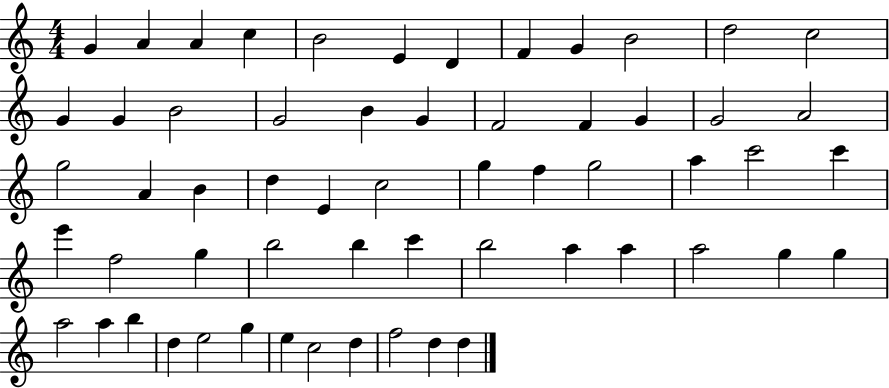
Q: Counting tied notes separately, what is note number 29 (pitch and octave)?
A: C5